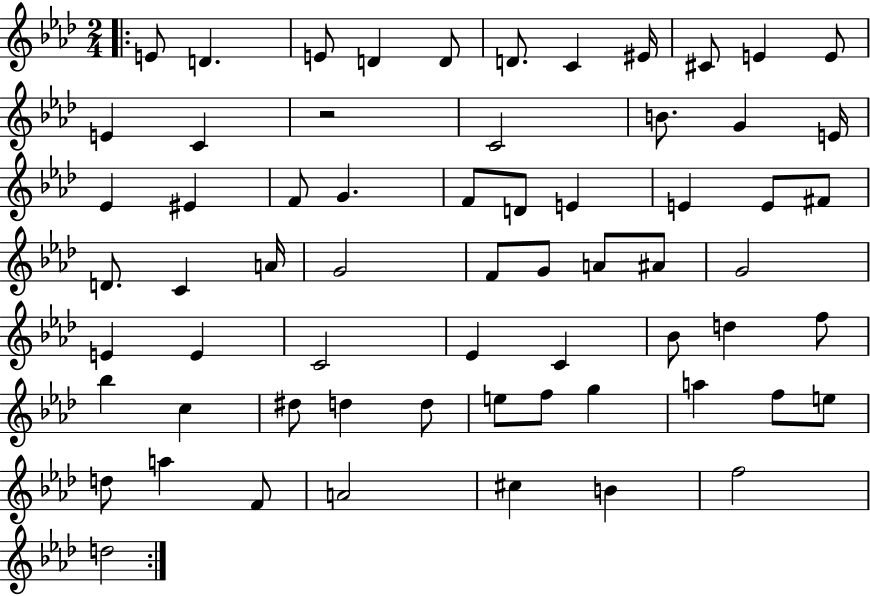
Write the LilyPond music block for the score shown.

{
  \clef treble
  \numericTimeSignature
  \time 2/4
  \key aes \major
  \repeat volta 2 { \bar ".|:" e'8 d'4. | e'8 d'4 d'8 | d'8. c'4 eis'16 | cis'8 e'4 e'8 | \break e'4 c'4 | r2 | c'2 | b'8. g'4 e'16 | \break ees'4 eis'4 | f'8 g'4. | f'8 d'8 e'4 | e'4 e'8 fis'8 | \break d'8. c'4 a'16 | g'2 | f'8 g'8 a'8 ais'8 | g'2 | \break e'4 e'4 | c'2 | ees'4 c'4 | bes'8 d''4 f''8 | \break bes''4 c''4 | dis''8 d''4 d''8 | e''8 f''8 g''4 | a''4 f''8 e''8 | \break d''8 a''4 f'8 | a'2 | cis''4 b'4 | f''2 | \break d''2 | }
}